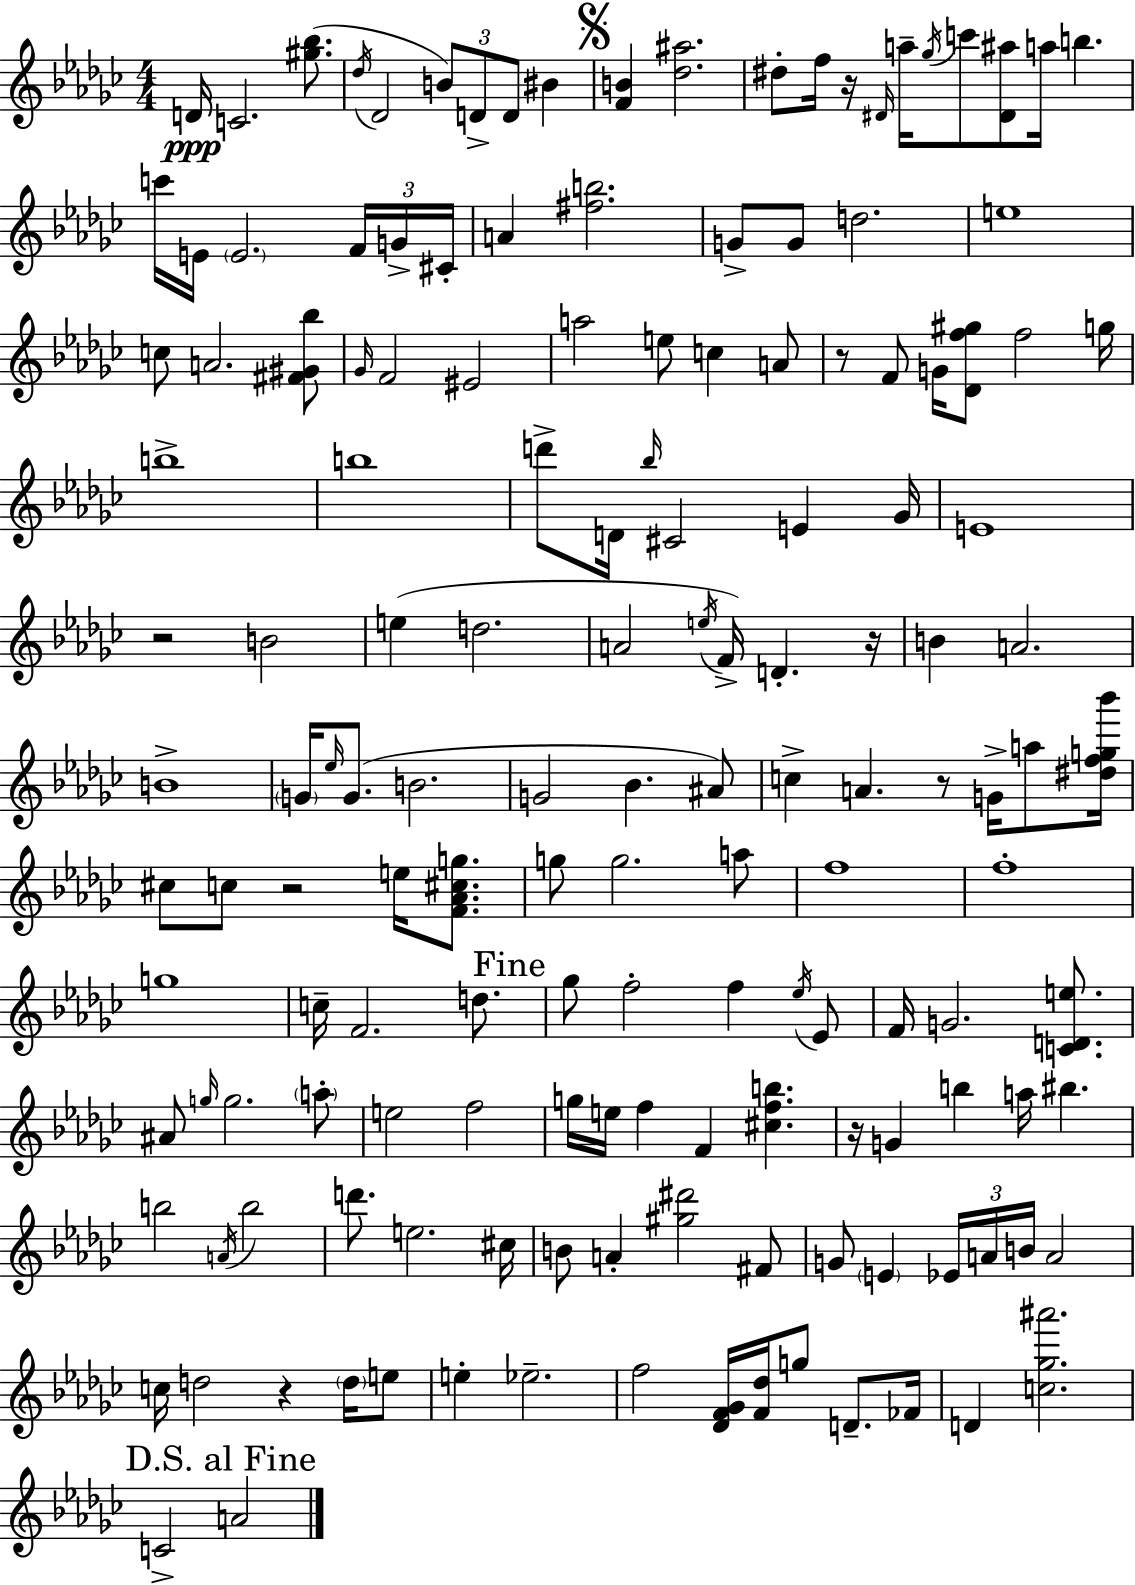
D4/s C4/h. [G#5,Bb5]/e. {Db5/s} Db4/h 3(B4/e D4/e D4/e) B#4/q [F4,B4]/q [Db5,A#5]/h. D#5/e F5/s R/s {D#4/s} A5/s {Gb5/s} C6/e [D#4,A#5]/e A5/s B5/q. C6/s E4/s E4/h. 3(F4/s G4/s C#4/s) A4/q [F#5,B5]/h. G4/e G4/e D5/h. E5/w C5/e A4/h. [F#4,G#4,Bb5]/e {Gb4/s} F4/h E#4/h A5/h E5/e C5/q A4/e R/e F4/e G4/s [Db4,F5,G#5]/e F5/h G5/s B5/w B5/w D6/e D4/s {Bb5/s} C#4/h E4/q Gb4/s E4/w R/h B4/h E5/q D5/h. A4/h {E5/s} F4/s D4/q. R/s B4/q A4/h. B4/w G4/s {Eb5/s} G4/e. B4/h. G4/h Bb4/q. A#4/e C5/q A4/q. R/e G4/s A5/e [D#5,F5,G5,Bb6]/s C#5/e C5/e R/h E5/s [F4,Ab4,C#5,G5]/e. G5/e G5/h. A5/e F5/w F5/w G5/w C5/s F4/h. D5/e. Gb5/e F5/h F5/q {Eb5/s} Eb4/e F4/s G4/h. [C4,D4,E5]/e. A#4/e {G5/s} G5/h. A5/e E5/h F5/h G5/s E5/s F5/q F4/q [C#5,F5,B5]/q. R/s G4/q B5/q A5/s B#5/q. B5/h {A4/s} B5/h D6/e. E5/h. C#5/s B4/e A4/q [G#5,D#6]/h F#4/e G4/e E4/q 3(Eb4/s A4/s B4/s) A4/h C5/s D5/h R/q D5/s E5/e E5/q Eb5/h. F5/h [Db4,F4,Gb4]/s [F4,Db5]/s G5/e D4/e. Fb4/s D4/q [C5,Gb5,A#6]/h. C4/h A4/h